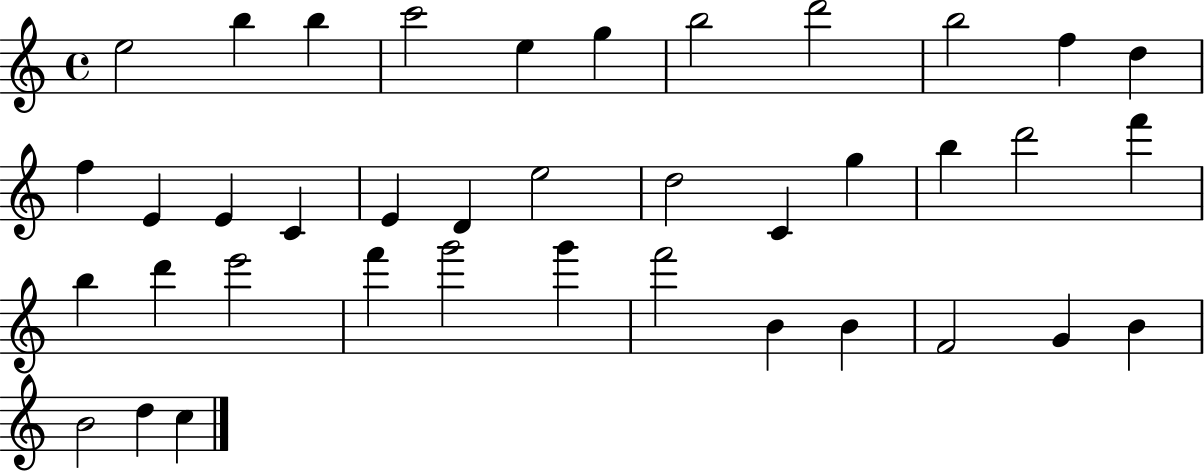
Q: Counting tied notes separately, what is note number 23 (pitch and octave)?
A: D6